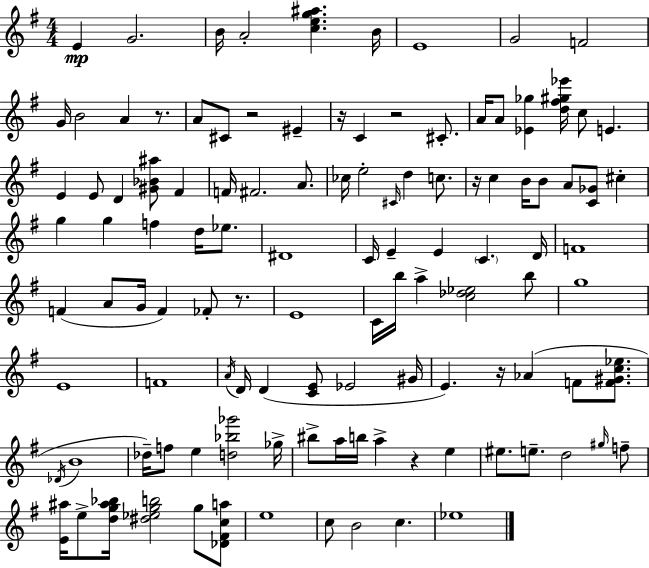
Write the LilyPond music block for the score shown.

{
  \clef treble
  \numericTimeSignature
  \time 4/4
  \key e \minor
  e'4\mp g'2. | b'16 a'2-. <c'' e'' g'' ais''>4. b'16 | e'1 | g'2 f'2 | \break g'16 b'2 a'4 r8. | a'8 cis'8 r2 eis'4-- | r16 c'4 r2 cis'8.-. | a'16 a'8 <ees' ges''>4 <d'' fis'' gis'' ees'''>16 c''8 e'4. | \break e'4 e'8 d'4 <gis' bes' ais''>8 fis'4 | f'16 fis'2. a'8. | ces''16 e''2-. \grace { cis'16 } d''4 c''8. | r16 c''4 b'16 b'8 a'8 <c' ges'>8 cis''4-. | \break g''4 g''4 f''4 d''16 ees''8. | dis'1 | c'16 e'4-- e'4 \parenthesize c'4. d'16 | f'1 | \break f'4( a'8 g'16 f'4) fes'8-. r8. | e'1 | c'16 b''16 a''4-> <c'' des'' ees''>2 b''8 | g''1 | \break e'1 | f'1 | \acciaccatura { a'16 } d'16 d'4( <c' e'>8 ees'2 gis'16 | e'4.) r16 aes'4( f'8 <f' gis' c'' ees''>8. | \break \acciaccatura { des'16 } b'1 | des''16--) f''8 e''4 <d'' bes'' ges'''>2 ges''16-> | bis''8-> a''16 b''16 a''4-> r4 e''4 | eis''8. e''8.-- d''2 \grace { gis''16 } f''8-- | \break <e' ais''>16 e''8-> <d'' g'' ais'' bes''>16 <dis'' ees'' g'' b''>2 g''8 <des' fis' c'' a''>8 | e''1 | c''8 b'2 c''4. | ees''1 | \break \bar "|."
}